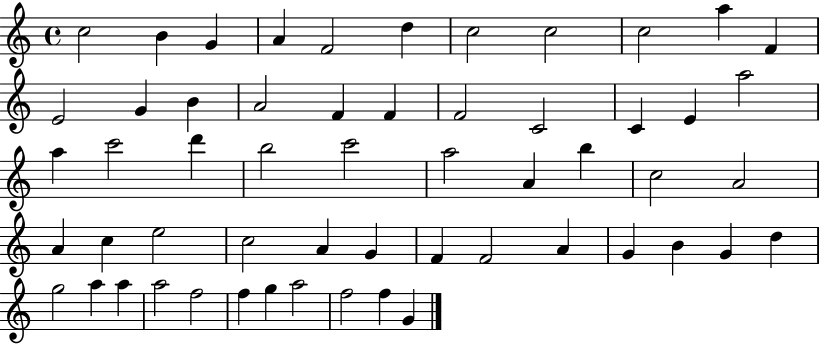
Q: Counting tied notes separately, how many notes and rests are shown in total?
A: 56